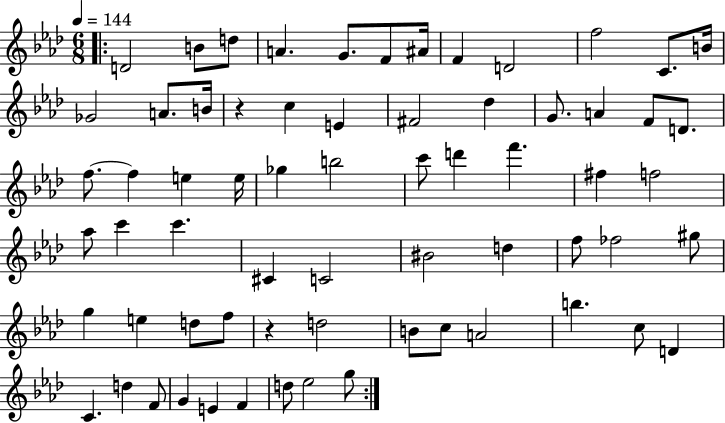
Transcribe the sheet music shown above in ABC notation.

X:1
T:
M:6/8
L:1/8
Q:1/4=144
K:Ab
|: =D4 =B =d | =A3 G3/2 F ^A/2 | F2 =D4 | f4 C3/2 =B/2 |
_G4 =A3/2 =B/2 | z2 c2 =E2 | ^F4 d2 | G3/2 =A2 F =D3/2 |
f3/2- f2 =e2 =e/2 | _g2 =b4 | c' =d'2 f'3 | ^f2 =f4 |
a c'2 c'3 | ^C2 =C4 | ^B4 =d2 | f _f4 ^g |
g2 =e2 =d f | z2 =d4 | =B c =A4 | =b3 c =D2 |
C3 =d2 F | G2 =E2 F2 | =d e4 g :|